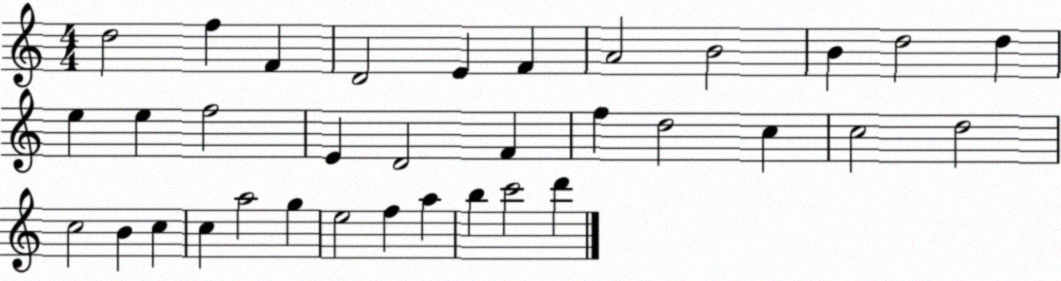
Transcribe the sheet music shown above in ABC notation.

X:1
T:
M:4/4
L:1/8
K:C
d4 f2 F2 | D4 E2 F2 | A4 B4 | B2 d4 d2 |
e2 e2 f4 | E2 D4 F2 | f2 d4 c2 | c4 d4 |
c4 B2 c2 | c2 a4 g2 | e4 f2 a2 | b2 c'4 d'2 |]